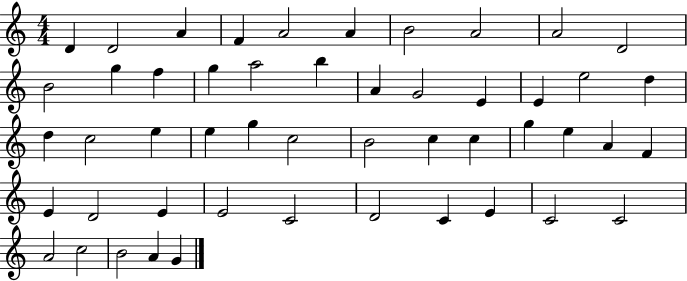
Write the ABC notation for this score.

X:1
T:
M:4/4
L:1/8
K:C
D2 D4 A2 | F2 A4 A2 | B4 A4 | A4 D4 |
B4 g2 f2 | g2 a4 b2 | A2 G4 E2 | E2 e4 d2 |
d2 c4 e2 | e2 g2 c4 | B4 c2 c2 | g2 e2 A2 F2 |
E2 D4 E2 | E4 C4 | D4 C2 E2 | C4 C4 |
A4 c4 | B4 A2 G2 |]